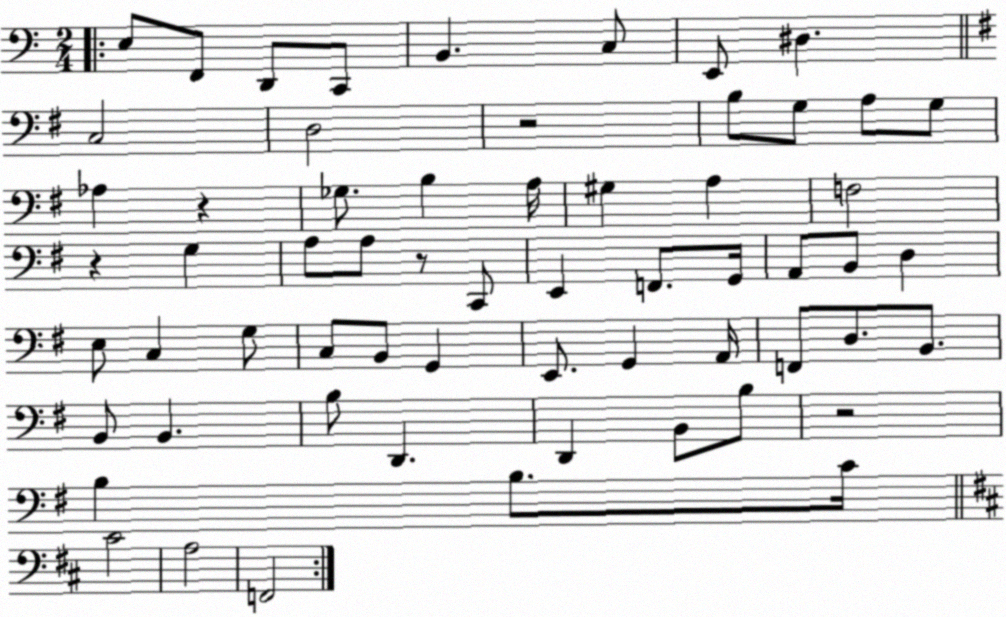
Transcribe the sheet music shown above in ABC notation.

X:1
T:
M:2/4
L:1/8
K:C clef=bass
|: E, F,, D,, C,, | B,,3 C, | E,, ^D,3 ||
K:G clef=bass
C,4 | D,4 | z4 | B, G, A, G, |
_A,2 z2 | _G,3/2 B,2 A,/2 | ^G,2 A,2 | =F,4 |
z2 G,2 | A, A, z C,, | E,,2 =F,,3/2 G,,/2 | A,, B,, D,2 |
E, C,2 G, | C, B,, G,,2 | E,,3/2 G,,2 A,,/2 | =F,, D,3/2 B,,3/2 |
B,, B,,3 | B, D,,3 | D,,2 B,, B, | z4 |
B,2 B,3/2 C/2 ||
K:Bm clef=bass
C4 | A,4 | =F,,4 :|